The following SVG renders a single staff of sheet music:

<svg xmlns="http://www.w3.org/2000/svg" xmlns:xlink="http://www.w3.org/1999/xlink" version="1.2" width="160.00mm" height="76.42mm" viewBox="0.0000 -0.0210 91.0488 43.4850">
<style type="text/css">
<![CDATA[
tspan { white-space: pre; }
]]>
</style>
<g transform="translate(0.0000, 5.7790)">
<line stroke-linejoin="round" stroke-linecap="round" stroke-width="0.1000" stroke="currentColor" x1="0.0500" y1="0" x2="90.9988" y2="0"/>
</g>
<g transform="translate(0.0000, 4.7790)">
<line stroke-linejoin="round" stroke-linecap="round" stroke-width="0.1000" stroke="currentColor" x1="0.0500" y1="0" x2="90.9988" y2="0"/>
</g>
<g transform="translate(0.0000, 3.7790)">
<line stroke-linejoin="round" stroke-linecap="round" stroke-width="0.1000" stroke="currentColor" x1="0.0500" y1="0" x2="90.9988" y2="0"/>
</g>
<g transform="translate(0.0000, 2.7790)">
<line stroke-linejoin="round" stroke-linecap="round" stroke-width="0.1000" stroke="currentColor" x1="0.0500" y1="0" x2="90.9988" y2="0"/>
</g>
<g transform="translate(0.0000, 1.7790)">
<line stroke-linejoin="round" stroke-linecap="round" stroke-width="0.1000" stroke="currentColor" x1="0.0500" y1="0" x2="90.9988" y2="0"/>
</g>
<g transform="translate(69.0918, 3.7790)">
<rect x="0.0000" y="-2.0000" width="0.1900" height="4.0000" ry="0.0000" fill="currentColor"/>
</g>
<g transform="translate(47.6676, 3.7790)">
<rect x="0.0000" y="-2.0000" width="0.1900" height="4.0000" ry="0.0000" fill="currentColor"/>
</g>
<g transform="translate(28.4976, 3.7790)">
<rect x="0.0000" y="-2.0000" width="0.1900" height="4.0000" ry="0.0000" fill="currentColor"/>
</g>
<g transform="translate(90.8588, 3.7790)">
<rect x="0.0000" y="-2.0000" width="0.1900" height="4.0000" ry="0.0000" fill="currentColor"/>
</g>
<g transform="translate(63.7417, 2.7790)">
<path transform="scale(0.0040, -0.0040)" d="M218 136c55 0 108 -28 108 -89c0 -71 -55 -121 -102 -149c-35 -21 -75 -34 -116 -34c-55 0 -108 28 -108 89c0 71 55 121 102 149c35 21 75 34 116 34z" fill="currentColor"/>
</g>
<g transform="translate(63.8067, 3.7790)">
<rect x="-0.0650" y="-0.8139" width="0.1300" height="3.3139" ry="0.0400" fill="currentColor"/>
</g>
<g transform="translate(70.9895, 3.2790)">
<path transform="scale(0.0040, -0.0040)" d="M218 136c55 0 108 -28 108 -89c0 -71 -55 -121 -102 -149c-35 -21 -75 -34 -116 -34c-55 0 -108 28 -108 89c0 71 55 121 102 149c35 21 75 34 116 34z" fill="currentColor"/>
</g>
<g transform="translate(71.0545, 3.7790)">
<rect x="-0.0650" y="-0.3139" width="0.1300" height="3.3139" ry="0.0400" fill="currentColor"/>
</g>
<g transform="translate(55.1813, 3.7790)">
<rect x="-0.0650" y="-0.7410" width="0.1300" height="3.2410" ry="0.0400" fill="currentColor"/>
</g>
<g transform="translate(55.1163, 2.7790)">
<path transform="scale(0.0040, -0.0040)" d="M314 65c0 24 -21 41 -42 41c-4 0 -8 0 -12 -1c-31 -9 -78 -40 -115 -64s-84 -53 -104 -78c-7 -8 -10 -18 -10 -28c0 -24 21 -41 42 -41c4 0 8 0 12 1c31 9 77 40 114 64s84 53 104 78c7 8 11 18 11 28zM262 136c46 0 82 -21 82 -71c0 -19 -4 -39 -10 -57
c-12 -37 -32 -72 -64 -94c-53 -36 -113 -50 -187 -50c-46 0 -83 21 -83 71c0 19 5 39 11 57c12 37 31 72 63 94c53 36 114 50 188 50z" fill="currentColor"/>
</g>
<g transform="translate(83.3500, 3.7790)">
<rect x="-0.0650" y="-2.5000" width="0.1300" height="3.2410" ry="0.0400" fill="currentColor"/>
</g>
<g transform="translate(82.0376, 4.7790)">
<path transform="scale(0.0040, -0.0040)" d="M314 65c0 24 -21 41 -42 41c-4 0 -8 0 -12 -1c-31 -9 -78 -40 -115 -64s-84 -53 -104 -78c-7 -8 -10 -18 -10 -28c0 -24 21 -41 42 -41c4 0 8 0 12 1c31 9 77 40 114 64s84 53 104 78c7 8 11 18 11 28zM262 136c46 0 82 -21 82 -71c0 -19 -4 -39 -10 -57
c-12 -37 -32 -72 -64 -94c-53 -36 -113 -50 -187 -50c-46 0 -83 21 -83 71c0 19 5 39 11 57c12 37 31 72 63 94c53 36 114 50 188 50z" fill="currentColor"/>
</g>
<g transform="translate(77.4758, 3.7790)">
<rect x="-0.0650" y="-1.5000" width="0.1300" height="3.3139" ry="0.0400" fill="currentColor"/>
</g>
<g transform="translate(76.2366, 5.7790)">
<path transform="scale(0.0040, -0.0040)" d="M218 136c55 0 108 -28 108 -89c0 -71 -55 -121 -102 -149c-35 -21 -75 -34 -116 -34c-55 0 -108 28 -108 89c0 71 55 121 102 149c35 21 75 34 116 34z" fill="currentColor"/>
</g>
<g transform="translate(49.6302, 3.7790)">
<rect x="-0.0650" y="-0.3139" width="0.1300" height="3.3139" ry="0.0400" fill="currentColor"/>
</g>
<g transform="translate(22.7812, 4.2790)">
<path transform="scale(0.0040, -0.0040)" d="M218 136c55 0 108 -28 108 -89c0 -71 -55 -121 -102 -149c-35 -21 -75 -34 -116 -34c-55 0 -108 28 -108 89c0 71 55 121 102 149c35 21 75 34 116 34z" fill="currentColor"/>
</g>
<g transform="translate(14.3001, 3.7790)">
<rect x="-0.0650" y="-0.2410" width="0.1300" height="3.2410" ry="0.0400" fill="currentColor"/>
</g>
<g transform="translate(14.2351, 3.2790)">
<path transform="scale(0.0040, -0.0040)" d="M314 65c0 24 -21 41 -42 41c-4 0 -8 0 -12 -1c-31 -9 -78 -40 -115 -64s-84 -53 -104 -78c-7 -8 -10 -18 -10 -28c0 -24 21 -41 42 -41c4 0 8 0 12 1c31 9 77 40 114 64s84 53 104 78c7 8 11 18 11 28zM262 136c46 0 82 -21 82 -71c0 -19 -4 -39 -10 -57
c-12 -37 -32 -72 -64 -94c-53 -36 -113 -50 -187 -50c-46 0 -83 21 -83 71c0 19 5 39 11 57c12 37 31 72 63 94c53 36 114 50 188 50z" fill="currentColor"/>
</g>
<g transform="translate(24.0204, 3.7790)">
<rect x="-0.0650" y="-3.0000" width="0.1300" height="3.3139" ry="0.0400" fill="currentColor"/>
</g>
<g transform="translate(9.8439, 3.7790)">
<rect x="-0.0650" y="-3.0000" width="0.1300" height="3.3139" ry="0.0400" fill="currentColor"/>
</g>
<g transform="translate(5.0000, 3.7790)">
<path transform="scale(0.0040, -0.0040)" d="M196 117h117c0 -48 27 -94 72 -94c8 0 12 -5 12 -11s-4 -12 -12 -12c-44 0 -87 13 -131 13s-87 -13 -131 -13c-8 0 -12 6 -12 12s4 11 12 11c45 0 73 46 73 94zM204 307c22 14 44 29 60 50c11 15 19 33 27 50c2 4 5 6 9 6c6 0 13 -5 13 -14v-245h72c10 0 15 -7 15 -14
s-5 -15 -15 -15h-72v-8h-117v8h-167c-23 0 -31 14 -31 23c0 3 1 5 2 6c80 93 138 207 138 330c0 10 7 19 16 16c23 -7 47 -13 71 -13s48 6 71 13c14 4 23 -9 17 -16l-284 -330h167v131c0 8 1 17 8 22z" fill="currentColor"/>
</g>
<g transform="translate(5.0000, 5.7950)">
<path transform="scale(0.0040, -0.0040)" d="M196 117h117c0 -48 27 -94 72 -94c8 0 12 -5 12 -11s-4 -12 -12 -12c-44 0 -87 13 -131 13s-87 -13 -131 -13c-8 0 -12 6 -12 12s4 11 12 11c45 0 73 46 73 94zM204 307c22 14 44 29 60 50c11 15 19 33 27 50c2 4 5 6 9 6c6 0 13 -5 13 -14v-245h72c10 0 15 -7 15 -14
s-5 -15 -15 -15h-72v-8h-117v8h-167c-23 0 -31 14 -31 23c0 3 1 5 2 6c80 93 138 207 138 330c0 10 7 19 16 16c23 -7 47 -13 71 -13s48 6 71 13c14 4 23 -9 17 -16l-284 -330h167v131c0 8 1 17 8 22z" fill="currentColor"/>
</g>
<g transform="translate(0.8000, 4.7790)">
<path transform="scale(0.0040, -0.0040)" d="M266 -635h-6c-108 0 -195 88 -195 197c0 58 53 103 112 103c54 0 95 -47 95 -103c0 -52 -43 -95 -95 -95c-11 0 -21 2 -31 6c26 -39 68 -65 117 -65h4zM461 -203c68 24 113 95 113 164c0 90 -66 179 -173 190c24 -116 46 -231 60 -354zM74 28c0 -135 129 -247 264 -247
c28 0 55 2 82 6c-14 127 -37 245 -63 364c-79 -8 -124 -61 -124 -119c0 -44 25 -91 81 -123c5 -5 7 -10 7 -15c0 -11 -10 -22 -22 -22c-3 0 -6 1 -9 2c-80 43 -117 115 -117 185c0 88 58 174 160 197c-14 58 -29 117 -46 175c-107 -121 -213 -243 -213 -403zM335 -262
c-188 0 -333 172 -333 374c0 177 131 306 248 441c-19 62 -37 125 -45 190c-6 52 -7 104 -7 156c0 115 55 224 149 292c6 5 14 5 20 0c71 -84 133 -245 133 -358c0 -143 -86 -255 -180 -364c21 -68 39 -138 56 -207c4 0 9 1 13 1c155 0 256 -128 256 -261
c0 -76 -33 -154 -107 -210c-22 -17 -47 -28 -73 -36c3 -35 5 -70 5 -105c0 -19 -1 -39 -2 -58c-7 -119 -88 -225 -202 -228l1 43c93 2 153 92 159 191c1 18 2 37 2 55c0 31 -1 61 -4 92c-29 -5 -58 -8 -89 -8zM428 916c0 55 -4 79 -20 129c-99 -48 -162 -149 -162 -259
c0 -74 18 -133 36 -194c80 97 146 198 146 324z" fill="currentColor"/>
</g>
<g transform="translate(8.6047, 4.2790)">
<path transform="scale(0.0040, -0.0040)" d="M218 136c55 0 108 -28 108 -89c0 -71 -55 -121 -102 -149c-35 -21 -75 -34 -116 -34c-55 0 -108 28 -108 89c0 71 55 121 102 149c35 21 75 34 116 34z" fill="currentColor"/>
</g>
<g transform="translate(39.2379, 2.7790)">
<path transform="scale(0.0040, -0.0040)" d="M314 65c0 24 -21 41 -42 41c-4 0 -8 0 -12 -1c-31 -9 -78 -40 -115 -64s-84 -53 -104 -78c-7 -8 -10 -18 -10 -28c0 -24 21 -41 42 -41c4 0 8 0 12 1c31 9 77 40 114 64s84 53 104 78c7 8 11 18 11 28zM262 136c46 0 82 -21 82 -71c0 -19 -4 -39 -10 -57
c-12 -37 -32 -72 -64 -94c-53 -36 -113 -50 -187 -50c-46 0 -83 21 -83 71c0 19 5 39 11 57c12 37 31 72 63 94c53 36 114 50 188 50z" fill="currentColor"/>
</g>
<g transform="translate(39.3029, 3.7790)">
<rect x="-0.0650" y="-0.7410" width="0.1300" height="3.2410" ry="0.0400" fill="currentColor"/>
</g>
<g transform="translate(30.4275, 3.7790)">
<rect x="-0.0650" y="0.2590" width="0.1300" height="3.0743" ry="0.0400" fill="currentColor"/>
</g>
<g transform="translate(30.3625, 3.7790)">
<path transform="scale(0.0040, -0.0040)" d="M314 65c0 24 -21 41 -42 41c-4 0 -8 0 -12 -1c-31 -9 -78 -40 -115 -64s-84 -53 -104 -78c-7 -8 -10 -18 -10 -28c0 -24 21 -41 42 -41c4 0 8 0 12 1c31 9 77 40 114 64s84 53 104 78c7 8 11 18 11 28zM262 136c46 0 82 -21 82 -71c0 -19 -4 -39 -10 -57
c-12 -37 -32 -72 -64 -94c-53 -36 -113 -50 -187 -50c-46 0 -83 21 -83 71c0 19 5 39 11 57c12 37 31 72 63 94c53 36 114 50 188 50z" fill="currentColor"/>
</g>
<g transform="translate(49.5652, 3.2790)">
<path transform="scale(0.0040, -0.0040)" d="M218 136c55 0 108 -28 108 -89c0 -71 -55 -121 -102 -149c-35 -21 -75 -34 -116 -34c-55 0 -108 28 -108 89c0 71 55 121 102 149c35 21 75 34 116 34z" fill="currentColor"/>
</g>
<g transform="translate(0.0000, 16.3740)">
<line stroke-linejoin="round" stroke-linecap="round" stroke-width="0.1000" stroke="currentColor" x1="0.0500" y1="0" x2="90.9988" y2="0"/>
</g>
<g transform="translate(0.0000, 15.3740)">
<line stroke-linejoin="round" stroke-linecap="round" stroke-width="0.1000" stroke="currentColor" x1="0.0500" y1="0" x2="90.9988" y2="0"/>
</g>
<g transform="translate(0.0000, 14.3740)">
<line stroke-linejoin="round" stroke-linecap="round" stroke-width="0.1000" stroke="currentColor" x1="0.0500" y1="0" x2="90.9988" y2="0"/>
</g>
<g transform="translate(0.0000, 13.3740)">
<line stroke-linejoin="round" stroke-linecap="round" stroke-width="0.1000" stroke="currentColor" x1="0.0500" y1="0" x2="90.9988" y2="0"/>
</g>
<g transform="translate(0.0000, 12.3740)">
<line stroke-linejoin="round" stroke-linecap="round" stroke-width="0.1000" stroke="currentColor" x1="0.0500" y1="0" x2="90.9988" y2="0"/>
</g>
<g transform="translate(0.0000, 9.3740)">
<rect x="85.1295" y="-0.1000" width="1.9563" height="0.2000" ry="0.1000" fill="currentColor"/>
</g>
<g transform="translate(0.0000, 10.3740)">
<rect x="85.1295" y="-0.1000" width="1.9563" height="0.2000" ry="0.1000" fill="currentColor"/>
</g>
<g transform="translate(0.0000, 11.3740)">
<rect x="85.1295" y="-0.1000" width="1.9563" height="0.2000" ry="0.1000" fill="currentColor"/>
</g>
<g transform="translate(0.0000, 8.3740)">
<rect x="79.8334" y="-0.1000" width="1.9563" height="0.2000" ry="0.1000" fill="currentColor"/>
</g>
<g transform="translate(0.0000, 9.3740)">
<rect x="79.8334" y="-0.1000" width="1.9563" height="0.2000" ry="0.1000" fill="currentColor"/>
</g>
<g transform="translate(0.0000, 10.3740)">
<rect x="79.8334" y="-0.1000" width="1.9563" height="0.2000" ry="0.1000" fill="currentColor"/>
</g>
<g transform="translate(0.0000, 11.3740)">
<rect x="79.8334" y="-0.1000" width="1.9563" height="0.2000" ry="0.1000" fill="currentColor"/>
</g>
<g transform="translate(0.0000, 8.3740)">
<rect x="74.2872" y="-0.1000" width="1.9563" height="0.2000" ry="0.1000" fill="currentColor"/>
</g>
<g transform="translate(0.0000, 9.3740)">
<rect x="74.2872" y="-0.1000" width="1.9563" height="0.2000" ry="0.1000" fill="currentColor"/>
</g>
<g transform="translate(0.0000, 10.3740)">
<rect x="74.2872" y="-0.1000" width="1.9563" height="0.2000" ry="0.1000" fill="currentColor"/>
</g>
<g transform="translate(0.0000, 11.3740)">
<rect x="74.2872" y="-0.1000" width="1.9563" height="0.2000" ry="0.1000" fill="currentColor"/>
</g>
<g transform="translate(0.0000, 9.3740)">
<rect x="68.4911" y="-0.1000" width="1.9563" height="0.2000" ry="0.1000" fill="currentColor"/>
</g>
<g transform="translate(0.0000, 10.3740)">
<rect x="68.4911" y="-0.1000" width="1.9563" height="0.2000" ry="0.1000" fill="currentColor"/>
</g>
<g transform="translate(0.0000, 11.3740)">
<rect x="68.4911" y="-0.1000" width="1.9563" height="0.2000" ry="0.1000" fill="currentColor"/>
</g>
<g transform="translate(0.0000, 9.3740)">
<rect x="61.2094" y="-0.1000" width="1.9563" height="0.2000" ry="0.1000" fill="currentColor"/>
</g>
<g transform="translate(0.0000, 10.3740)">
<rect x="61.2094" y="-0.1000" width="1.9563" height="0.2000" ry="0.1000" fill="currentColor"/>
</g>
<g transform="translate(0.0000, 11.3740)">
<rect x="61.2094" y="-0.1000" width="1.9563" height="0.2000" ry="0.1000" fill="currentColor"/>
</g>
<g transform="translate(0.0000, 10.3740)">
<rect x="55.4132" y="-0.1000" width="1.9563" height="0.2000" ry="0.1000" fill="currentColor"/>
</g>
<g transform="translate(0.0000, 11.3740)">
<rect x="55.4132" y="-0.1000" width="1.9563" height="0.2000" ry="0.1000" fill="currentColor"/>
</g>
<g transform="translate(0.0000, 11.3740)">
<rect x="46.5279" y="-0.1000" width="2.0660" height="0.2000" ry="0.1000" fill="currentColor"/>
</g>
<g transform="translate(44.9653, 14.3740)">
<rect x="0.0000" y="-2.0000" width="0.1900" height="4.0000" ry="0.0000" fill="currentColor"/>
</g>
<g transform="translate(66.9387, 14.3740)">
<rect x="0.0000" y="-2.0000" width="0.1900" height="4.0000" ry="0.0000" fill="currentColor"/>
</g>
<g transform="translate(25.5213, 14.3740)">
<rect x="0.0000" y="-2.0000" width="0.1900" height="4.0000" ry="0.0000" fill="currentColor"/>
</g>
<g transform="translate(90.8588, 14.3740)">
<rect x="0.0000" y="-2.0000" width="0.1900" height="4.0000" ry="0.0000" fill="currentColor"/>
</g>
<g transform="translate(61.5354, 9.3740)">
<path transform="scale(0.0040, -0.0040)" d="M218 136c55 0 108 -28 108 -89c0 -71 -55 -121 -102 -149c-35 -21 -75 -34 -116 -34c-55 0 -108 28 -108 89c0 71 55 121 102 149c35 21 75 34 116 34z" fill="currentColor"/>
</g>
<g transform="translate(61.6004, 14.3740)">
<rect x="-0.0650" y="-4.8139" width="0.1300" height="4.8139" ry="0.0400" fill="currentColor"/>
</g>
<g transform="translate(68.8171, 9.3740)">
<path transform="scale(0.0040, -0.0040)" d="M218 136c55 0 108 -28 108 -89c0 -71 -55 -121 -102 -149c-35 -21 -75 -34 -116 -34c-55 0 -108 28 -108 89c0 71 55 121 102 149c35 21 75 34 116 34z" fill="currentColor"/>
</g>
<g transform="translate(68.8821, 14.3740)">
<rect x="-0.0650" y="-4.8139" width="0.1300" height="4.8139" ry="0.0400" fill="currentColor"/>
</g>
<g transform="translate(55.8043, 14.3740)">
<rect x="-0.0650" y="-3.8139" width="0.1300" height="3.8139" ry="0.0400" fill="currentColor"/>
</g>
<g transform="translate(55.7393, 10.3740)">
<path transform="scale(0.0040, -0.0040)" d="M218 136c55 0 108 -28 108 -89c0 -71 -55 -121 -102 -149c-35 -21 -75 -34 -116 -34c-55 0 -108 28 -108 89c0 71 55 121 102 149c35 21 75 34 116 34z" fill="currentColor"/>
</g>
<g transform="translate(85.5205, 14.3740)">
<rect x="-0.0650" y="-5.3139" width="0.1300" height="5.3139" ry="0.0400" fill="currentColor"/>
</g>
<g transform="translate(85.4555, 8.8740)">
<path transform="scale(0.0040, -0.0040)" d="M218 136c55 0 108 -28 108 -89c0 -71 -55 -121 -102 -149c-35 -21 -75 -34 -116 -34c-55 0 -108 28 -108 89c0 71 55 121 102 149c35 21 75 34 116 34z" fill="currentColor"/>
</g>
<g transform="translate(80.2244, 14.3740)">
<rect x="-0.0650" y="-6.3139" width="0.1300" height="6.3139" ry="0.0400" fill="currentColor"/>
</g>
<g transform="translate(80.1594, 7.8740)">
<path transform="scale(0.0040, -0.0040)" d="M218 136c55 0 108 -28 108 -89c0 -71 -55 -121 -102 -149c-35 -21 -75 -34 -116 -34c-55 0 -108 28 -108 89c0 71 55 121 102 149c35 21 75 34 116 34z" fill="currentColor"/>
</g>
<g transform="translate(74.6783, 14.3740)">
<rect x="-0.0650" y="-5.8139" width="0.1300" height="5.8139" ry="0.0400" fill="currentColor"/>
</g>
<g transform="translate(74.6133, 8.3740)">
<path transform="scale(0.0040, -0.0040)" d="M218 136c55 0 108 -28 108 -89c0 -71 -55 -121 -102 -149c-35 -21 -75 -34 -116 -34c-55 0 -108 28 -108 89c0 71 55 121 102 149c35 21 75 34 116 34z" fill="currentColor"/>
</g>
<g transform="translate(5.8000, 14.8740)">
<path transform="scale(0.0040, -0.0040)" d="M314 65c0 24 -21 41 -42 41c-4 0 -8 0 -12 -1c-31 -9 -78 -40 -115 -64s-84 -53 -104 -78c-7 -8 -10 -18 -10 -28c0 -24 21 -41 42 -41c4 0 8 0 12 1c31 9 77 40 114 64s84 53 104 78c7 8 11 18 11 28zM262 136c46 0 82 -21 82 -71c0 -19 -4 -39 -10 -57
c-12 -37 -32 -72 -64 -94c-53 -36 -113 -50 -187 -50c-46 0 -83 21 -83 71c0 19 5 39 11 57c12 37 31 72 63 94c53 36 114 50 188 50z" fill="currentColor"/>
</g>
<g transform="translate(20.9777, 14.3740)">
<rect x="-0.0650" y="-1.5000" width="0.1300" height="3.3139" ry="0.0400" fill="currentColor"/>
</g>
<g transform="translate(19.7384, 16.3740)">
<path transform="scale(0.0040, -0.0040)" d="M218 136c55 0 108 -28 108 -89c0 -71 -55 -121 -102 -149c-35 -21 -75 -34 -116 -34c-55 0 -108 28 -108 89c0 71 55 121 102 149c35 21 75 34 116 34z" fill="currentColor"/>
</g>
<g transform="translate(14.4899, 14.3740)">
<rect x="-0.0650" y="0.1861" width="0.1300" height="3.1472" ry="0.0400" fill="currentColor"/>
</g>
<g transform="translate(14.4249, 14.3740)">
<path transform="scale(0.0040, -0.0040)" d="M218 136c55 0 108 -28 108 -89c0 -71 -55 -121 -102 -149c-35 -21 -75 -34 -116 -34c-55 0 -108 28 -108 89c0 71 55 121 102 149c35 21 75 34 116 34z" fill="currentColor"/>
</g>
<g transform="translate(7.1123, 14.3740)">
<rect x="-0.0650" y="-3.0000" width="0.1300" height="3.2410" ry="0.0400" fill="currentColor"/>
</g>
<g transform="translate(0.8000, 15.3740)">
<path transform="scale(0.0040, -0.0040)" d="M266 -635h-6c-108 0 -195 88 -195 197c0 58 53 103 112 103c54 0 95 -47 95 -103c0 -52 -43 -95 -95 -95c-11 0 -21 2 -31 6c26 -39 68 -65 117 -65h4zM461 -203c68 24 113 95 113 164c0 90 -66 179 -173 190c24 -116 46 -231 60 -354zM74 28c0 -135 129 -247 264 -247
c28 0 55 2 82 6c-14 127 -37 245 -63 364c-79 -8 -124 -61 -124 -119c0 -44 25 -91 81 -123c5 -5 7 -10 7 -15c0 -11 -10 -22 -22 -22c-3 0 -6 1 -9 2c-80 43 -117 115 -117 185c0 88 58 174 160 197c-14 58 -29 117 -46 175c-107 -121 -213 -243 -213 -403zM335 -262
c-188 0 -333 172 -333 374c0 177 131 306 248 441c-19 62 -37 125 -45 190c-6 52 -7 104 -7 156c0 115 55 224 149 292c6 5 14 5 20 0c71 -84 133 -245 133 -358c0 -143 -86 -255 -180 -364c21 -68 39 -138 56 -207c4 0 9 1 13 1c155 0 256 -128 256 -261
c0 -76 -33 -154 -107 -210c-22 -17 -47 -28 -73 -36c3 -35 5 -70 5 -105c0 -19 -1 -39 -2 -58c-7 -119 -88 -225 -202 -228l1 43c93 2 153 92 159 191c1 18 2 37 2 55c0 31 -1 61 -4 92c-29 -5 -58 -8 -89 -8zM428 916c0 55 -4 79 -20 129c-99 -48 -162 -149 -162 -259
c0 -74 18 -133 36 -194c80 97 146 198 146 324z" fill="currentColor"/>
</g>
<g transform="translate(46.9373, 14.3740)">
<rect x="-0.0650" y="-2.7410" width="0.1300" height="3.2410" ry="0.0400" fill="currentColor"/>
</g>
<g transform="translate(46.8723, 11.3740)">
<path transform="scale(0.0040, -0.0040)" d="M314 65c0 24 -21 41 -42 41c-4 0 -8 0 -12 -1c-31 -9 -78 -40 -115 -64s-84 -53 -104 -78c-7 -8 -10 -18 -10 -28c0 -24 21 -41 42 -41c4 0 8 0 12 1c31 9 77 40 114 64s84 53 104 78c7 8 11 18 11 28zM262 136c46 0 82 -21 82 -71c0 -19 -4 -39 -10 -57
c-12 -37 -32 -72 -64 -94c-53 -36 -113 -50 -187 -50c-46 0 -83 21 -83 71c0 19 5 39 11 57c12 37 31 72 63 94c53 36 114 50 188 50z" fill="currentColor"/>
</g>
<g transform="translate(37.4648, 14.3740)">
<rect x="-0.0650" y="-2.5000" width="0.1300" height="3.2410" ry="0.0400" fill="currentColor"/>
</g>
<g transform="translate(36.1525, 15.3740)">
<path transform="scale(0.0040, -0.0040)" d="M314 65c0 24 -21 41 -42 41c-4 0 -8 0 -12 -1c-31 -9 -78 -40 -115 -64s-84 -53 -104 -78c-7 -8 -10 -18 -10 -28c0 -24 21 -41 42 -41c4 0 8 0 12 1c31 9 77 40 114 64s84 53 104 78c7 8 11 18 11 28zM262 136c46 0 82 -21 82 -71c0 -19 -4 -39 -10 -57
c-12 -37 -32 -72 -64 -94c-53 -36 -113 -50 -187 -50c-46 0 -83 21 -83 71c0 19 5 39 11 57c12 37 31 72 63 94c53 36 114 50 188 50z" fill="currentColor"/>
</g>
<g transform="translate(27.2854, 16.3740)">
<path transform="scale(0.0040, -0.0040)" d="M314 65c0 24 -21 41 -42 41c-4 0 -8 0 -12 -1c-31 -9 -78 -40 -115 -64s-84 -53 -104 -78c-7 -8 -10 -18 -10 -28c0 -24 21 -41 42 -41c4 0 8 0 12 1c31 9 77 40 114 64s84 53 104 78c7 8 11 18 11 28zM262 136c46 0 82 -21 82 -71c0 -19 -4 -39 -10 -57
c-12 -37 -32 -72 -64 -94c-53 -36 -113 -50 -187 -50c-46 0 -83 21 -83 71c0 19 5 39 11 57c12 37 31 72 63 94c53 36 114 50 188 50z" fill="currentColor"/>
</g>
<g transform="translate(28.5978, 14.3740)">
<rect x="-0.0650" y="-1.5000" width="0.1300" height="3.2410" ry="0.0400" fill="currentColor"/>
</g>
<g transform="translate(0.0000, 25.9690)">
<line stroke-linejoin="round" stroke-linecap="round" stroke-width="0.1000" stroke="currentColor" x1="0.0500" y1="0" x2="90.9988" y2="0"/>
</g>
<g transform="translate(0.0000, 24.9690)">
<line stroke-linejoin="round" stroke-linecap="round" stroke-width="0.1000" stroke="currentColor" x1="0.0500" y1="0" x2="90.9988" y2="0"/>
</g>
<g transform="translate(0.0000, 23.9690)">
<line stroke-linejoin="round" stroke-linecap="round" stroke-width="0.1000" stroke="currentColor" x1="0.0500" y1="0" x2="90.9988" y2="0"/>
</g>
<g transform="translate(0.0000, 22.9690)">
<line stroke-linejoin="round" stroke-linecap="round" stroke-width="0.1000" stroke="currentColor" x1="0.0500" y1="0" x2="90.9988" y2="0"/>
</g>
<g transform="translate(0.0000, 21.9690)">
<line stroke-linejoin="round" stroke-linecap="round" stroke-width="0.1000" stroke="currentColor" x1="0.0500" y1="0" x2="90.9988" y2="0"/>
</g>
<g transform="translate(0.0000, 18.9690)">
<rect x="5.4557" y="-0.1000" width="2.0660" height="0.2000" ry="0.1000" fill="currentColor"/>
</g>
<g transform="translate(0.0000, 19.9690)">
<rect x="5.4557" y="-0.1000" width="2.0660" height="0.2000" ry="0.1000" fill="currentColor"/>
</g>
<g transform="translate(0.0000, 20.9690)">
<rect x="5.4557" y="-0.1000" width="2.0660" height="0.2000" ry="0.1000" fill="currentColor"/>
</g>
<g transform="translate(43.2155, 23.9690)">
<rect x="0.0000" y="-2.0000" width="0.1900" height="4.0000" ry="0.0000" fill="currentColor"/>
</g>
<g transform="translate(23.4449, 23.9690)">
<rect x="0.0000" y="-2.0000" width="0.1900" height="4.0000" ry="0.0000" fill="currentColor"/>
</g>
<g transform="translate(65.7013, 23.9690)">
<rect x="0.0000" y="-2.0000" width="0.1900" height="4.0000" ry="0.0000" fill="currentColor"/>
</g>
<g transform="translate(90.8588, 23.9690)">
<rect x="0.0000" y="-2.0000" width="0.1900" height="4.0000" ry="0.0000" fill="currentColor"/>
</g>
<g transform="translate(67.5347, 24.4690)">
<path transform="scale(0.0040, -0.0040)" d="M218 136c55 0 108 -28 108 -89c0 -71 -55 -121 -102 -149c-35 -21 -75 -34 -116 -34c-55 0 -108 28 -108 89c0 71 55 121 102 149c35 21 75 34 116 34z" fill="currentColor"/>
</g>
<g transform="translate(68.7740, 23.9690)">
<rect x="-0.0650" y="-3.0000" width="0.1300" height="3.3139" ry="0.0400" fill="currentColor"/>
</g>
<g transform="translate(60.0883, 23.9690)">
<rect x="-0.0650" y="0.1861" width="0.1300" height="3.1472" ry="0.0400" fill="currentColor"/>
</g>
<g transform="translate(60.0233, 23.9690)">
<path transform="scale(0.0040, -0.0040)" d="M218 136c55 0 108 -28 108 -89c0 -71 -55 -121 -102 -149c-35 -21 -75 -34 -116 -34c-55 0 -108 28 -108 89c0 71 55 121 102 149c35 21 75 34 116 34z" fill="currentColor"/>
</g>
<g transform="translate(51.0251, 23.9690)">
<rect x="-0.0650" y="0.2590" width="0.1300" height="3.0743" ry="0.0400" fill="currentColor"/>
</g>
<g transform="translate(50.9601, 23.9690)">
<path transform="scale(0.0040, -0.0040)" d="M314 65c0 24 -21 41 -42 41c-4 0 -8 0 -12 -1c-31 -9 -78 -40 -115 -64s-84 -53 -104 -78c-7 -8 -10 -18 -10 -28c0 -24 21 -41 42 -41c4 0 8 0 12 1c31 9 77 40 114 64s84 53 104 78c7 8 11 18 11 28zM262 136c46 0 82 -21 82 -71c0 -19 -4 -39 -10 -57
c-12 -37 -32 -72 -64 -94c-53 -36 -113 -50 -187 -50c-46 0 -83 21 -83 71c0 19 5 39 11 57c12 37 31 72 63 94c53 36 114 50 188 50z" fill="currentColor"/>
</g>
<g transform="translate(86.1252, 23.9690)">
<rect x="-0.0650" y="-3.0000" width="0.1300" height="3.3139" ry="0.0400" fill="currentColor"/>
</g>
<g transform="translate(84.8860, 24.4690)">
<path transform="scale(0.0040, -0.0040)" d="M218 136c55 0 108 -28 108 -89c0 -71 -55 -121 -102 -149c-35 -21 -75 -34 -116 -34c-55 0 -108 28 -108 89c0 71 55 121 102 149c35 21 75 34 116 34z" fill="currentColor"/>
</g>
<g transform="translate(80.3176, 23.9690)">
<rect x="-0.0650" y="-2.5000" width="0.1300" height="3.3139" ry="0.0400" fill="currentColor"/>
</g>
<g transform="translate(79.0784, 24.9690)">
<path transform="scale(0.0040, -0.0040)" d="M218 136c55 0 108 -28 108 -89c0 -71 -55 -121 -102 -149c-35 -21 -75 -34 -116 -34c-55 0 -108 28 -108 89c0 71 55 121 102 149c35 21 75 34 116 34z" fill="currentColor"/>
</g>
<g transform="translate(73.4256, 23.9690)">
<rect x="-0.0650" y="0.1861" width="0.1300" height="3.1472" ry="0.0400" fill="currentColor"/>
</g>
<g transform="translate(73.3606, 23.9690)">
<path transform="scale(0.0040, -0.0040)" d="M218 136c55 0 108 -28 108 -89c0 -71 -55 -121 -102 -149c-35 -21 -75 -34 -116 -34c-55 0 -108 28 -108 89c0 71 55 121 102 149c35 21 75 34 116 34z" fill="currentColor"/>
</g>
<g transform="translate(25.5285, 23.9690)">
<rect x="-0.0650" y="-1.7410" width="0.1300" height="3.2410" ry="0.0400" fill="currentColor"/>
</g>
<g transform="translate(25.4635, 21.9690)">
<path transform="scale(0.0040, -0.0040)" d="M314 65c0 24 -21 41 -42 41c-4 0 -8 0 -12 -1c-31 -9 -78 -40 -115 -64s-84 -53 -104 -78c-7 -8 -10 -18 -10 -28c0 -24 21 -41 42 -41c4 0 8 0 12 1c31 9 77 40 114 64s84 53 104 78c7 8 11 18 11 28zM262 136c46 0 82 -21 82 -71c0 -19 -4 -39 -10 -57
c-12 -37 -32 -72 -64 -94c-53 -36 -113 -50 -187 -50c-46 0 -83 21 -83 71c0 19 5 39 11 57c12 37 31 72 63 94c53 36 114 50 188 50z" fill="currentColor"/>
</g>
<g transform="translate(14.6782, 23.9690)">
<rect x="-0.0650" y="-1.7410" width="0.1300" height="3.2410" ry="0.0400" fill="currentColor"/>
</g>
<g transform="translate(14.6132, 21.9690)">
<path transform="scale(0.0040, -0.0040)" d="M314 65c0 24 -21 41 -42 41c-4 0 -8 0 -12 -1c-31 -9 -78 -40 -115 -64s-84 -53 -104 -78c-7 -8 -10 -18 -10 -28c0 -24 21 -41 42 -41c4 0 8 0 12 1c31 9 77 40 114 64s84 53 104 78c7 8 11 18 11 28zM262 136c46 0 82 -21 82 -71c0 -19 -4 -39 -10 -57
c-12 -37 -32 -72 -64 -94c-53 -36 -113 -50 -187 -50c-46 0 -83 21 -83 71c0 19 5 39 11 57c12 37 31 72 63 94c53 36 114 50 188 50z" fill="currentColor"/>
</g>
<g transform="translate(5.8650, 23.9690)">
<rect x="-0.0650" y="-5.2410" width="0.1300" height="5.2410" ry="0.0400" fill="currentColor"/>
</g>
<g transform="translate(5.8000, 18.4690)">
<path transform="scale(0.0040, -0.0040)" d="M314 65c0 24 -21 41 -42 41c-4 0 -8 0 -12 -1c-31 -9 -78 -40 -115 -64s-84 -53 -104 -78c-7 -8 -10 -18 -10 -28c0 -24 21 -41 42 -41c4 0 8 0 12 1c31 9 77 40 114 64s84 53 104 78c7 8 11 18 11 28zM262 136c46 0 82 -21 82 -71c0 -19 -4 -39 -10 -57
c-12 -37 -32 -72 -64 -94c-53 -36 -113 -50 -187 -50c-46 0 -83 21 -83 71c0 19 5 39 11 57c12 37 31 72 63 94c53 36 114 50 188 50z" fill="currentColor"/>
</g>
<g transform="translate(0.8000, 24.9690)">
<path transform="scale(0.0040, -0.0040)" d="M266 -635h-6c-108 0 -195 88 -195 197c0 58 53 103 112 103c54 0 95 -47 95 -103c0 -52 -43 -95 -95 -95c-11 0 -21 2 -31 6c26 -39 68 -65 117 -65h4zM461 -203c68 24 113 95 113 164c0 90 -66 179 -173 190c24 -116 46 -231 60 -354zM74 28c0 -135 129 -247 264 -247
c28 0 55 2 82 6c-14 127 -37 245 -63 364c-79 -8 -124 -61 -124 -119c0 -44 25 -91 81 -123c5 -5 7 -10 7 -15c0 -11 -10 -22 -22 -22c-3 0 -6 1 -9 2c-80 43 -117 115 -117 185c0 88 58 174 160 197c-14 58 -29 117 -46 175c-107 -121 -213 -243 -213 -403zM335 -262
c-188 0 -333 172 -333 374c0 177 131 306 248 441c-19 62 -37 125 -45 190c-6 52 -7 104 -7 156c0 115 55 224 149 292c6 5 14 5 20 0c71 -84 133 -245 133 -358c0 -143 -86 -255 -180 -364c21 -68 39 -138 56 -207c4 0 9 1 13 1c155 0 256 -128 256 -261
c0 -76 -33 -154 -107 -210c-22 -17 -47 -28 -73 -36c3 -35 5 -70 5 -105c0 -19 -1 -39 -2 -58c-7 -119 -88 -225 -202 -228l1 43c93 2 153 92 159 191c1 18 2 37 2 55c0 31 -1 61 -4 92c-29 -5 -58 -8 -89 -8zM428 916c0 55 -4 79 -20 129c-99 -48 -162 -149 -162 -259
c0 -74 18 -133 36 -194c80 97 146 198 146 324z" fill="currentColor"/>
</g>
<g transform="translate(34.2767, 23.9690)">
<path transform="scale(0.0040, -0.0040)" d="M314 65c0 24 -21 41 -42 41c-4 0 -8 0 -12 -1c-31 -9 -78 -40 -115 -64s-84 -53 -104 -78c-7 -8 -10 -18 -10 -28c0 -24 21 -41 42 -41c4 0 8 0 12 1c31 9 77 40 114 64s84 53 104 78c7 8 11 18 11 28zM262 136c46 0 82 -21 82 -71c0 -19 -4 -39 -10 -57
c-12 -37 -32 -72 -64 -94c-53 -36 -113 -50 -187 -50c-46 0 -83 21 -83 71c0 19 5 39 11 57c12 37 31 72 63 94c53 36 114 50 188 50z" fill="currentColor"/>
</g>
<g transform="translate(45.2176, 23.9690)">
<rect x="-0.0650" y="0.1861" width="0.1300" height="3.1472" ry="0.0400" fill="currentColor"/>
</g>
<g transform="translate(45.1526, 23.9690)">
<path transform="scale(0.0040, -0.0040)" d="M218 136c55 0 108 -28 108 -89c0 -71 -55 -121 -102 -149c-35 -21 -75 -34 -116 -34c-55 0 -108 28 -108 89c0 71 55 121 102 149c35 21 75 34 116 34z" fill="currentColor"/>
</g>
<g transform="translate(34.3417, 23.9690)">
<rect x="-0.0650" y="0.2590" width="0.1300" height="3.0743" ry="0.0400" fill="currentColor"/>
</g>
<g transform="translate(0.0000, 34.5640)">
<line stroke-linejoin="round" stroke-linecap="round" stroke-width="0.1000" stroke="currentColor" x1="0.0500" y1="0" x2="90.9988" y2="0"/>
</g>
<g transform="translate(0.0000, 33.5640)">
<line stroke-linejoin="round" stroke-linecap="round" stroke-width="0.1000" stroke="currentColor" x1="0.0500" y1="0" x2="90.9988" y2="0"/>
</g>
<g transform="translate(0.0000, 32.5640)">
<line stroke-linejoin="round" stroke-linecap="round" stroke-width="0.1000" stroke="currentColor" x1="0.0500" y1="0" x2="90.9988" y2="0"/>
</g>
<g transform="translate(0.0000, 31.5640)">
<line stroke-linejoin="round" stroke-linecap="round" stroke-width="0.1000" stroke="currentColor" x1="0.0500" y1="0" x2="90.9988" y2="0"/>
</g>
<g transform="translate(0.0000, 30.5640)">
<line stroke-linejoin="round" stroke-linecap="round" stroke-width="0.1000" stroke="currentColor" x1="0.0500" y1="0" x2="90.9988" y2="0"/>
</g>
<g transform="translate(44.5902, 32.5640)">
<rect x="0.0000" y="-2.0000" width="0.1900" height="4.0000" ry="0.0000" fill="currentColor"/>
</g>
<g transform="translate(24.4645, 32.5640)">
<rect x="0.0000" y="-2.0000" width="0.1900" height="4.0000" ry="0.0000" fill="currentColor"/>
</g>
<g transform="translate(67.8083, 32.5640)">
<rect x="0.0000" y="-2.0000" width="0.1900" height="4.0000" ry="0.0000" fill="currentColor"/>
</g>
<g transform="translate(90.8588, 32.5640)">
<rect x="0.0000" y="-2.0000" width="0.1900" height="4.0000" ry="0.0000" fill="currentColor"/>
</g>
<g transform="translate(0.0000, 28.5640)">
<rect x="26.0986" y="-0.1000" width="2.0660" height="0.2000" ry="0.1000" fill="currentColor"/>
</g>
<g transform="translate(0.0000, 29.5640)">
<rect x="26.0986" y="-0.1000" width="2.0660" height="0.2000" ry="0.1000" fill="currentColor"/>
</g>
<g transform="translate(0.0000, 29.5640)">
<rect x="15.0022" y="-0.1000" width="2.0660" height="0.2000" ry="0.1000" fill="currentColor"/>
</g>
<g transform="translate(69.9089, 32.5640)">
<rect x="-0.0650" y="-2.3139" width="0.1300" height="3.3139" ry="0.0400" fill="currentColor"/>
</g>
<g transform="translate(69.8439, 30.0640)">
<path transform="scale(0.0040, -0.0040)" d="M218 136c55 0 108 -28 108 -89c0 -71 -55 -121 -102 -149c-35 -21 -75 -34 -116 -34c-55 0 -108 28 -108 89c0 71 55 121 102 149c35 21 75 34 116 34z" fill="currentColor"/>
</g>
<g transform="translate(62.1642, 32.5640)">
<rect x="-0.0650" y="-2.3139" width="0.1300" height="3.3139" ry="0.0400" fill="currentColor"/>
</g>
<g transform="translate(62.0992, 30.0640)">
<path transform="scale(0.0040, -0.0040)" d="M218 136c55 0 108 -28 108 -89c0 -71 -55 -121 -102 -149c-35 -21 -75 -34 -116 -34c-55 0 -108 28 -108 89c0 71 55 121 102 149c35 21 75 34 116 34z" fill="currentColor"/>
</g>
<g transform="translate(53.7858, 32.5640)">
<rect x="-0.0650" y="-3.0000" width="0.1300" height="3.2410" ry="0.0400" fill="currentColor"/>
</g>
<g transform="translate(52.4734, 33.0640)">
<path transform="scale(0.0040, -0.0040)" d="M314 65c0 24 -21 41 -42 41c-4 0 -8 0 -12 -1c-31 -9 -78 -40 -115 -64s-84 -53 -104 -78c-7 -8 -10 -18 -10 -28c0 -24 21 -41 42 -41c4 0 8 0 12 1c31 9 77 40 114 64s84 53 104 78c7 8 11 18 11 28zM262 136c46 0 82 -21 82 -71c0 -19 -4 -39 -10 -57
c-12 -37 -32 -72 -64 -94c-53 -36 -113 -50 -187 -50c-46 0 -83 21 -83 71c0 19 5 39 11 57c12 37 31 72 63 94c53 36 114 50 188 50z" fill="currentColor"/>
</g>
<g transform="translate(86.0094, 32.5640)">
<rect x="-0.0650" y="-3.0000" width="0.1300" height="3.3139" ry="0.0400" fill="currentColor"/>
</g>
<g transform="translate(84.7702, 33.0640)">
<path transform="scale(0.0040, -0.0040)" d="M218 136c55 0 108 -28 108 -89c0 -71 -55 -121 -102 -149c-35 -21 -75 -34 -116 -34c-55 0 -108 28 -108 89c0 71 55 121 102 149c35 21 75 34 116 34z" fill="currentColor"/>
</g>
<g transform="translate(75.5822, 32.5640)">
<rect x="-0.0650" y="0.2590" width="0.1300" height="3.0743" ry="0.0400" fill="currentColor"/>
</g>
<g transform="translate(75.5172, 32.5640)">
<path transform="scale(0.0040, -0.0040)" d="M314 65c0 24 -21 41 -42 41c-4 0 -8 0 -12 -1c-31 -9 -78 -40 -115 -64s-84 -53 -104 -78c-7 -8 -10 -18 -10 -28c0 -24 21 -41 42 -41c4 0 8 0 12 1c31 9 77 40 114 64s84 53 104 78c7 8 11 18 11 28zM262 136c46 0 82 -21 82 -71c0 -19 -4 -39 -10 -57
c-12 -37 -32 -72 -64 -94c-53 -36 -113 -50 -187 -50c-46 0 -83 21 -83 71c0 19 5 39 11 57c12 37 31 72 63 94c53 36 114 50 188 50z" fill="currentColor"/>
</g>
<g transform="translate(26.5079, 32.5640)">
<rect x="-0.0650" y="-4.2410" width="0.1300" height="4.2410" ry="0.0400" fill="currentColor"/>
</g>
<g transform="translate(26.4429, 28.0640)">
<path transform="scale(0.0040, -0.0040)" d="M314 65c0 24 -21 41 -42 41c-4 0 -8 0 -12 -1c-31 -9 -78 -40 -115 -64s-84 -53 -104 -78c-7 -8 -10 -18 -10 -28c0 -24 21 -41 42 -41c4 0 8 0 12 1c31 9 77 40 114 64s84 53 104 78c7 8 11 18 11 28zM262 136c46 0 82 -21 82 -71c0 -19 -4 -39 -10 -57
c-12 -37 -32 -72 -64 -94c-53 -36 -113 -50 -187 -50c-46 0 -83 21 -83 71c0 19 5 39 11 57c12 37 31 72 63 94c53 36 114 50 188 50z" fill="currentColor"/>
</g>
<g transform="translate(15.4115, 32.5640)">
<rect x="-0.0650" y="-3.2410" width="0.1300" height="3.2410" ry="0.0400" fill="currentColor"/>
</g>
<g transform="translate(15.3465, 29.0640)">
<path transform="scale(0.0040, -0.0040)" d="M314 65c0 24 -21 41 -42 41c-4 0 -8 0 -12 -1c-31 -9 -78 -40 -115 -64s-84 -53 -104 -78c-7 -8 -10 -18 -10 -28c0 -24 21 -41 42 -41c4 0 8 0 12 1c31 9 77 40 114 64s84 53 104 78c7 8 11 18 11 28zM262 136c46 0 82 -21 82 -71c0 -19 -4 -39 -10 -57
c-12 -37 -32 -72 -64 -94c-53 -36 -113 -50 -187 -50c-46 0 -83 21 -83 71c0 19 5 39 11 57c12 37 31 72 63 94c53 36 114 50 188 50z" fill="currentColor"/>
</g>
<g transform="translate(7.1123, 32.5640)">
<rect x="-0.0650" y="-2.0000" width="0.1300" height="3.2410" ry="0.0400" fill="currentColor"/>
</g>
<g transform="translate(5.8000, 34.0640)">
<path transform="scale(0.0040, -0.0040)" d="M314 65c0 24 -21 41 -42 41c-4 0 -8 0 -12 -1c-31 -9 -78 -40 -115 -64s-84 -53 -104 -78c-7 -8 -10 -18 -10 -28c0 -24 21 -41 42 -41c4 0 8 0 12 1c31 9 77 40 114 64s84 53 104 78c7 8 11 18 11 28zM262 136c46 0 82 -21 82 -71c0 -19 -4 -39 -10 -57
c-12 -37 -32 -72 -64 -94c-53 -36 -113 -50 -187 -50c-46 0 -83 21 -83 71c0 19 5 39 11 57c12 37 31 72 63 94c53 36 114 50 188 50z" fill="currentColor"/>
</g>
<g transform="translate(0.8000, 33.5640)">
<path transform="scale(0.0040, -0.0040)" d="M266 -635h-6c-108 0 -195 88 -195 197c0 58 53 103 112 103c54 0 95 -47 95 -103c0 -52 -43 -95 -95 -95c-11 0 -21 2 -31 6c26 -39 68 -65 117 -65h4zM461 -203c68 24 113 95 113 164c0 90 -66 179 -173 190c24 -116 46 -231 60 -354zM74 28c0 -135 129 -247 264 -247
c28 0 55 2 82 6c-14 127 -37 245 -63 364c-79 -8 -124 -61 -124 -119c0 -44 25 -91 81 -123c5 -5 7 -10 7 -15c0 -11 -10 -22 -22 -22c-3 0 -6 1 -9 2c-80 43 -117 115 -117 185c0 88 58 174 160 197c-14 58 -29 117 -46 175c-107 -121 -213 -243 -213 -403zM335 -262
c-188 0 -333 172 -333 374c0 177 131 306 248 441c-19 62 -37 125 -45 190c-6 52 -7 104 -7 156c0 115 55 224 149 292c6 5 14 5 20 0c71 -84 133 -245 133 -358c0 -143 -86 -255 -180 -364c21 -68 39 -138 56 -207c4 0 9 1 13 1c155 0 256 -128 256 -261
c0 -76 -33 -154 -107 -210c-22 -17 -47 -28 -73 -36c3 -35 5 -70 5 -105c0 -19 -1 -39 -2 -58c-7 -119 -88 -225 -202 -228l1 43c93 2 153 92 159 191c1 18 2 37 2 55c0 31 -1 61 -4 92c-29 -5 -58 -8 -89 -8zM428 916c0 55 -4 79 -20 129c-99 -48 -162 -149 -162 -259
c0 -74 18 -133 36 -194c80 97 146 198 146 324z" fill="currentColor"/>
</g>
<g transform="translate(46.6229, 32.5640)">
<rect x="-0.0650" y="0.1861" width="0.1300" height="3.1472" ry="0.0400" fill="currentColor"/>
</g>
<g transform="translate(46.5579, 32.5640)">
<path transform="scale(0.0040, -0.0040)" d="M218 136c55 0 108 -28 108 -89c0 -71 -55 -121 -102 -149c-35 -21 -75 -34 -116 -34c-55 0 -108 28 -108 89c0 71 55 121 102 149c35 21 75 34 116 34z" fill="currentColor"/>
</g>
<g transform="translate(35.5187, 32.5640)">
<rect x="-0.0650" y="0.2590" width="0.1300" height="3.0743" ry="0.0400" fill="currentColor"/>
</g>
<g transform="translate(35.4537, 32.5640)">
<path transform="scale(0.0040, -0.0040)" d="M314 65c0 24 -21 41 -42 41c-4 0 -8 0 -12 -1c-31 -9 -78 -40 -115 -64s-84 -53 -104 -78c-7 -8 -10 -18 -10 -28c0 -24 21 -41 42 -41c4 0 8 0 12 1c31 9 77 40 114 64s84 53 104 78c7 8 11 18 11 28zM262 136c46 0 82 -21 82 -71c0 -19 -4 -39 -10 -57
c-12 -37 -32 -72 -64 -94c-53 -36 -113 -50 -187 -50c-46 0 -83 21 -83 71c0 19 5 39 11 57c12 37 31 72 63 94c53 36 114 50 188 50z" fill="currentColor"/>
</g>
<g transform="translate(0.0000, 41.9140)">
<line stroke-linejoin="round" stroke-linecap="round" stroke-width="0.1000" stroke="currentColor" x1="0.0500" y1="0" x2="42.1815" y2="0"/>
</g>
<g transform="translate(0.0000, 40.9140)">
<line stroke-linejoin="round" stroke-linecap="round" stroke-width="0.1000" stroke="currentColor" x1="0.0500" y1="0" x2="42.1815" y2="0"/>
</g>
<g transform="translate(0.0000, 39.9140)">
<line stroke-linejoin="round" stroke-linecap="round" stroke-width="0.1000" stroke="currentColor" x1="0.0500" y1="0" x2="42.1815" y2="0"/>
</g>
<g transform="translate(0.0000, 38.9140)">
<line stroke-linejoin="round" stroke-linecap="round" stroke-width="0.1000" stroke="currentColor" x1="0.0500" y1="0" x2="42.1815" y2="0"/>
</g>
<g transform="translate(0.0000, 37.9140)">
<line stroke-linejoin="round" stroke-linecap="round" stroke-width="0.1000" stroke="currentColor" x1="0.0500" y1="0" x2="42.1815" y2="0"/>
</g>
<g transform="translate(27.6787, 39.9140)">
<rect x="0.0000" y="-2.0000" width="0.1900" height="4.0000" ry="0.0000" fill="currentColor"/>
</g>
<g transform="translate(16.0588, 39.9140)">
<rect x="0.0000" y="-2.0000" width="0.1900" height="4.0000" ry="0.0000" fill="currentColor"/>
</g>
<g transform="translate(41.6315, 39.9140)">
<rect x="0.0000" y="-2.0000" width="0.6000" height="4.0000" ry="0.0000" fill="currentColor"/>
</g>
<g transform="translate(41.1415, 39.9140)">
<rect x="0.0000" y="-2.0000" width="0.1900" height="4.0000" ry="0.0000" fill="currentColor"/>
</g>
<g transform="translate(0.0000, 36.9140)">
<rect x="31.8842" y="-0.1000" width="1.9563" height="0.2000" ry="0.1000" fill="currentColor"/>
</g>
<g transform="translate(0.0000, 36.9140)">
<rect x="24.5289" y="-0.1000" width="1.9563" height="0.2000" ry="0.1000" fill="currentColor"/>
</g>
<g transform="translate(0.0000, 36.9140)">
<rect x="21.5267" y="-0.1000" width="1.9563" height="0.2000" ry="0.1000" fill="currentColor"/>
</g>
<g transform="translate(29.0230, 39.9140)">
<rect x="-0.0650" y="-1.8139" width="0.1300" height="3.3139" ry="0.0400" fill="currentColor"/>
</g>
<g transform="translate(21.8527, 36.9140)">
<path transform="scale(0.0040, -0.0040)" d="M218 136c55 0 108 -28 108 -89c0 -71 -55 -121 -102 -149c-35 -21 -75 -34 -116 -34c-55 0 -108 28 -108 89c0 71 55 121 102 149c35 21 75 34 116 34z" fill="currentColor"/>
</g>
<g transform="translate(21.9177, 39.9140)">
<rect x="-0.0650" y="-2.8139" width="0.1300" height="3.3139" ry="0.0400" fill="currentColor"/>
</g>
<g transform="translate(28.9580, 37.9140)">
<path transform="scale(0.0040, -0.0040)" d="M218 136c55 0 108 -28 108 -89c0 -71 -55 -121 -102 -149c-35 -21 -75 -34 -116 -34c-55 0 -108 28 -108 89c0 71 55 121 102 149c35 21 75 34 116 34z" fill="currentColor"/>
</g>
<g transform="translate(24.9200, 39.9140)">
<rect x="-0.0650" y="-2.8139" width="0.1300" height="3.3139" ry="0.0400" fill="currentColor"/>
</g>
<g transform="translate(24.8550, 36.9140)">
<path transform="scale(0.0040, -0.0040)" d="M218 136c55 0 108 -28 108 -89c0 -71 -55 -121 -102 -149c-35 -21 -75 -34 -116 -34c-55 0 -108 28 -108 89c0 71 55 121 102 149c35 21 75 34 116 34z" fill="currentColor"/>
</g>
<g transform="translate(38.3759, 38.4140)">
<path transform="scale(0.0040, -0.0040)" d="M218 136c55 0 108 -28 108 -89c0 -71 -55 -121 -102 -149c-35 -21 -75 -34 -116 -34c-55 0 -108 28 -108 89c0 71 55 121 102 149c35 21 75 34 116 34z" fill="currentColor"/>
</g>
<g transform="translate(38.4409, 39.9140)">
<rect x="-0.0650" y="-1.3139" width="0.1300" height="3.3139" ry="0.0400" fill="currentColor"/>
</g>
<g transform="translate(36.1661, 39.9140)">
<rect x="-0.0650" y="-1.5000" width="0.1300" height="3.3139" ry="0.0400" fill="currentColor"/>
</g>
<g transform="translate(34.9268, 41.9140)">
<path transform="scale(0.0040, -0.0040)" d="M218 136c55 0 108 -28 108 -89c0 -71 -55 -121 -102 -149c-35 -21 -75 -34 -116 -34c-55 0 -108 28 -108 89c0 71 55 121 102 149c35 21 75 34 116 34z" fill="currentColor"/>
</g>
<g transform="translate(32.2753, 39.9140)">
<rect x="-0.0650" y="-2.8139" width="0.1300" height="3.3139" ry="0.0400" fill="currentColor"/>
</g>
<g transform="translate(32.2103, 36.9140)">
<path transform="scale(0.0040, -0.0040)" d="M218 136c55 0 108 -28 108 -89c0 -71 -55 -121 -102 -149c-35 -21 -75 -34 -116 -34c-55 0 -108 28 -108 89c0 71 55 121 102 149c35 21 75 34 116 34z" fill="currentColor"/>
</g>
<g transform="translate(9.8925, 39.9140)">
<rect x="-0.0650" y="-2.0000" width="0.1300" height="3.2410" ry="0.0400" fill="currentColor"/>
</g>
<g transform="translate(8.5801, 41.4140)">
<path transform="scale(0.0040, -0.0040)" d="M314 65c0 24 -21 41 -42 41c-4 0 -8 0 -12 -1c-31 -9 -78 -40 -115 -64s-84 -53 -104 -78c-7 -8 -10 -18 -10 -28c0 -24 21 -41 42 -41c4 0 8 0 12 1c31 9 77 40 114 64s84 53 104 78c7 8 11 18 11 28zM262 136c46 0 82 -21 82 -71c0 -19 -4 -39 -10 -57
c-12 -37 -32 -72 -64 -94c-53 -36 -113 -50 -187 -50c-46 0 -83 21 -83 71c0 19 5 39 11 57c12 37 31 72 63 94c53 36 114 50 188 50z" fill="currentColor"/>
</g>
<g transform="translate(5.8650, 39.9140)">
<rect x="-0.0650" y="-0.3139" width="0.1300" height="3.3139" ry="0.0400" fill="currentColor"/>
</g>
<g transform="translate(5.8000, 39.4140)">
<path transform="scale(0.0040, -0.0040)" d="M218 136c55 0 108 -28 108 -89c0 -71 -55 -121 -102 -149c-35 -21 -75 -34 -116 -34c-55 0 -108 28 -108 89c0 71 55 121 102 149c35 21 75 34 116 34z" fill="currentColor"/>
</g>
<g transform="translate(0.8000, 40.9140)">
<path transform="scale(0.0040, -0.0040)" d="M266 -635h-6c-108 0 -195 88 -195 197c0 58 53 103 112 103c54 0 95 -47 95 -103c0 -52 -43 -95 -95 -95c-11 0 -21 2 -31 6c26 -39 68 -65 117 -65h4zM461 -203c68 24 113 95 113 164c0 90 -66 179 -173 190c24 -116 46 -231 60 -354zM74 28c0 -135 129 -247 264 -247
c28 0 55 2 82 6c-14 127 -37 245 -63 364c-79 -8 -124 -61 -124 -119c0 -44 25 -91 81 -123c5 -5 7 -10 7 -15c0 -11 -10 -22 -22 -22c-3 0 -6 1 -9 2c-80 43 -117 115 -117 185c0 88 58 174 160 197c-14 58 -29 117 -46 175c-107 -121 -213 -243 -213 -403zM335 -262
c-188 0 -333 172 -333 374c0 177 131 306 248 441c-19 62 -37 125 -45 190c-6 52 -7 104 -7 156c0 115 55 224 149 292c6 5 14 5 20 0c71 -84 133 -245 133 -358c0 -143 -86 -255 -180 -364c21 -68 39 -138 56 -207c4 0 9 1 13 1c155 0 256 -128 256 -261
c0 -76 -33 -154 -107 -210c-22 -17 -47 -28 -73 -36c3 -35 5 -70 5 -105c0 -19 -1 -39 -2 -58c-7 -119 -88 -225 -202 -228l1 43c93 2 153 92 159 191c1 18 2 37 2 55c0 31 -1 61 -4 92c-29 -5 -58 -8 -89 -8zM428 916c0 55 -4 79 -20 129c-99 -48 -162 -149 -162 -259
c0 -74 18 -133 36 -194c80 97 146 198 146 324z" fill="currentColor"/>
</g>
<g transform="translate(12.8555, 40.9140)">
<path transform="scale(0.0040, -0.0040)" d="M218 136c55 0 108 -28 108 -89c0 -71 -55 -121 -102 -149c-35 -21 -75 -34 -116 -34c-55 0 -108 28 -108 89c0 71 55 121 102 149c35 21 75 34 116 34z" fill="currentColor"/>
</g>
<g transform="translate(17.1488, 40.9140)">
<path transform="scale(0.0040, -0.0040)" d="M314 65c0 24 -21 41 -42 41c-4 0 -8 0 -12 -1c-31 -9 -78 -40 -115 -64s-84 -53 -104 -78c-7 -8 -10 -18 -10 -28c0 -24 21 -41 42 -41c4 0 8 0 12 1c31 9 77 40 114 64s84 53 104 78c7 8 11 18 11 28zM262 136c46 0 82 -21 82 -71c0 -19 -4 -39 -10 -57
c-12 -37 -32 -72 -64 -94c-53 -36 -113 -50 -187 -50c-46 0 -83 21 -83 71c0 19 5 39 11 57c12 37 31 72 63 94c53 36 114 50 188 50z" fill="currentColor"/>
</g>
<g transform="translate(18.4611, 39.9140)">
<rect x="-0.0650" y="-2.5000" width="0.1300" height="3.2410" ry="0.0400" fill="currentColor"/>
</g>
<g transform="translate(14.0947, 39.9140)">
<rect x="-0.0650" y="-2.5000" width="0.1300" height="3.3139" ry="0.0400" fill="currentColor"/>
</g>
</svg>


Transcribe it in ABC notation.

X:1
T:
M:4/4
L:1/8
K:C
A2 c4 A2 | B4 d4 | c2 d4 d2 | c2 E2 G4 |
A4 B2 E2 | E4 G4 | a4 c'2 e'2 | e'2 g'2 a'2 f'2 |
f'4 f4 | f4 B4 | B2 B4 B2 | A2 B2 G2 A2 |
F4 b4 | d'4 B4 | B2 A4 g2 | g2 B4 A2 |
c2 F4 G2 | G4 a2 a2 | f2 a2 E2 e2 |]